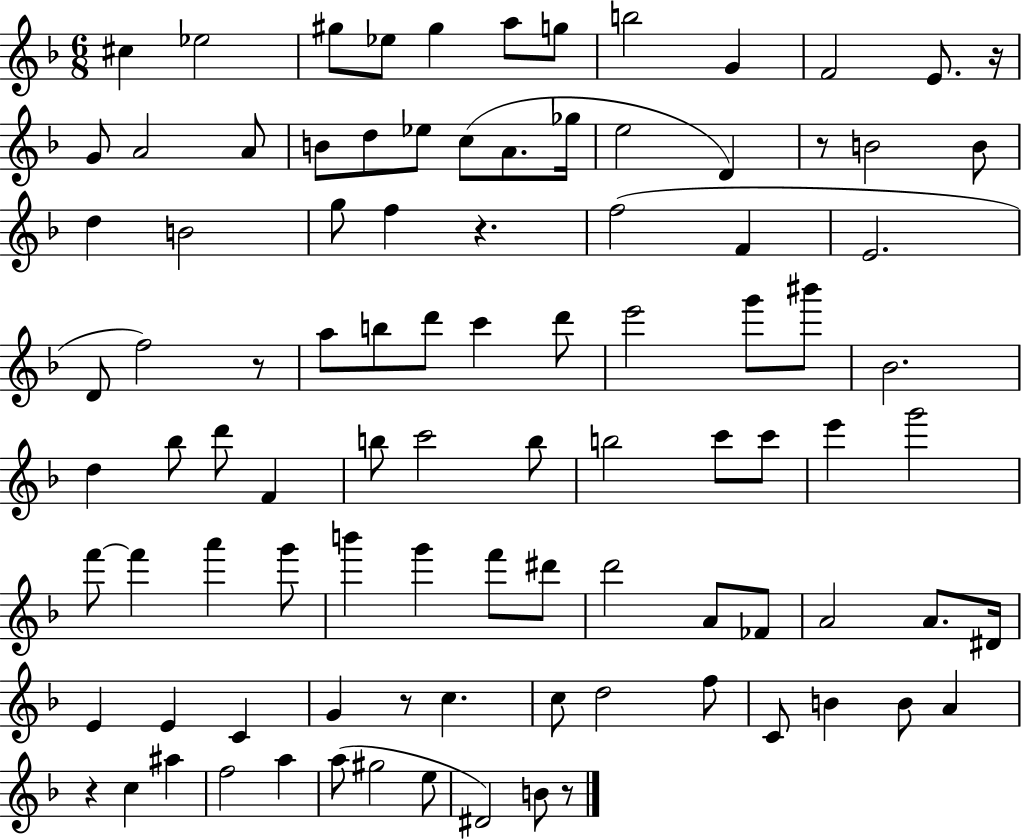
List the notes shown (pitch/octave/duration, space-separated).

C#5/q Eb5/h G#5/e Eb5/e G#5/q A5/e G5/e B5/h G4/q F4/h E4/e. R/s G4/e A4/h A4/e B4/e D5/e Eb5/e C5/e A4/e. Gb5/s E5/h D4/q R/e B4/h B4/e D5/q B4/h G5/e F5/q R/q. F5/h F4/q E4/h. D4/e F5/h R/e A5/e B5/e D6/e C6/q D6/e E6/h G6/e B#6/e Bb4/h. D5/q Bb5/e D6/e F4/q B5/e C6/h B5/e B5/h C6/e C6/e E6/q G6/h F6/e F6/q A6/q G6/e B6/q G6/q F6/e D#6/e D6/h A4/e Fb4/e A4/h A4/e. D#4/s E4/q E4/q C4/q G4/q R/e C5/q. C5/e D5/h F5/e C4/e B4/q B4/e A4/q R/q C5/q A#5/q F5/h A5/q A5/e G#5/h E5/e D#4/h B4/e R/e